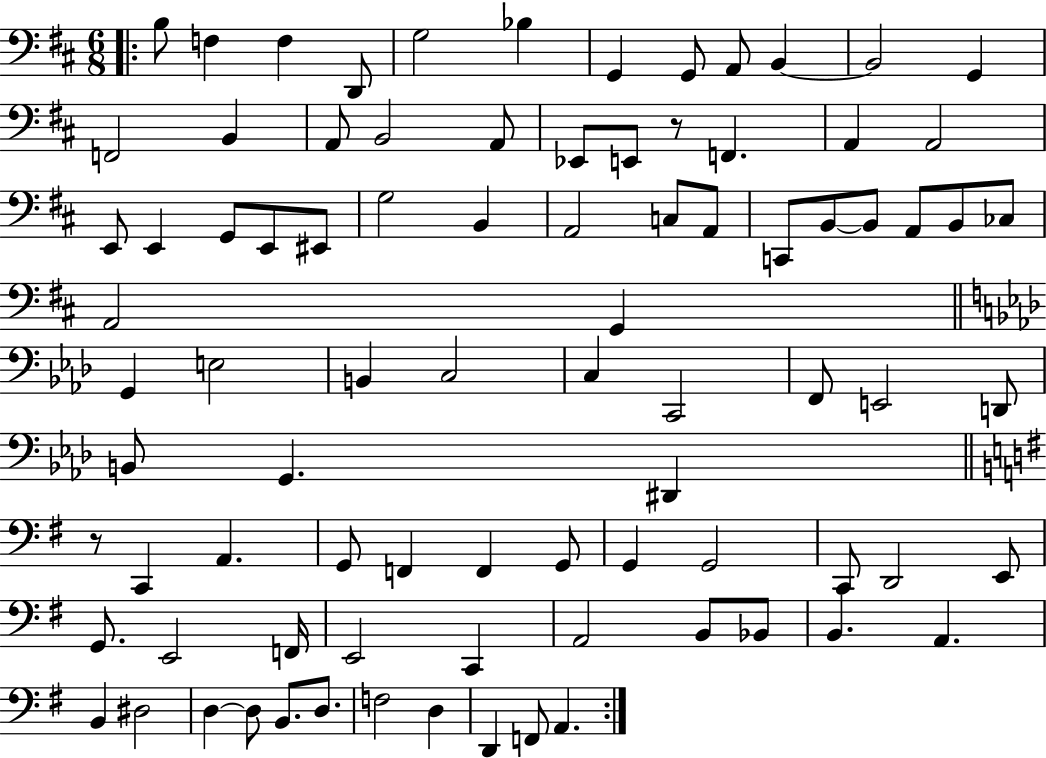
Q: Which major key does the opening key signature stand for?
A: D major